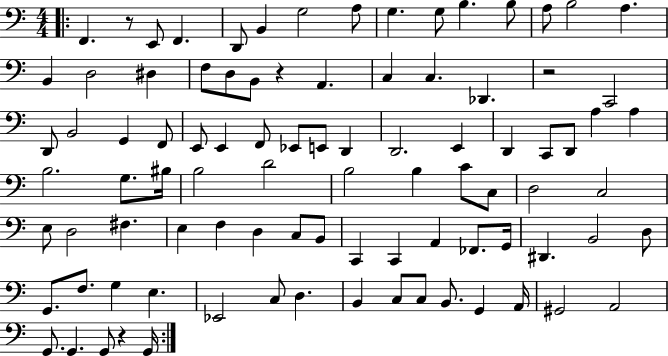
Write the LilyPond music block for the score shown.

{
  \clef bass
  \numericTimeSignature
  \time 4/4
  \key c \major
  \repeat volta 2 { \bar ".|:" f,4. r8 e,8 f,4. | d,8 b,4 g2 a8 | g4. g8 b4. b8 | a8 b2 a4. | \break b,4 d2 dis4 | f8 d8 b,8 r4 a,4. | c4 c4. des,4. | r2 c,2 | \break d,8 b,2 g,4 f,8 | e,8 e,4 f,8 ees,8 e,8 d,4 | d,2. e,4 | d,4 c,8 d,8 a4 a4 | \break b2. g8. bis16 | b2 d'2 | b2 b4 c'8 c8 | d2 c2 | \break e8 d2 fis4. | e4 f4 d4 c8 b,8 | c,4 c,4 a,4 fes,8. g,16 | dis,4. b,2 d8 | \break g,8. f8. g4 e4. | ees,2 c8 d4. | b,4 c8 c8 b,8. g,4 a,16 | gis,2 a,2 | \break g,8. g,4. g,8 r4 g,16 | }
}